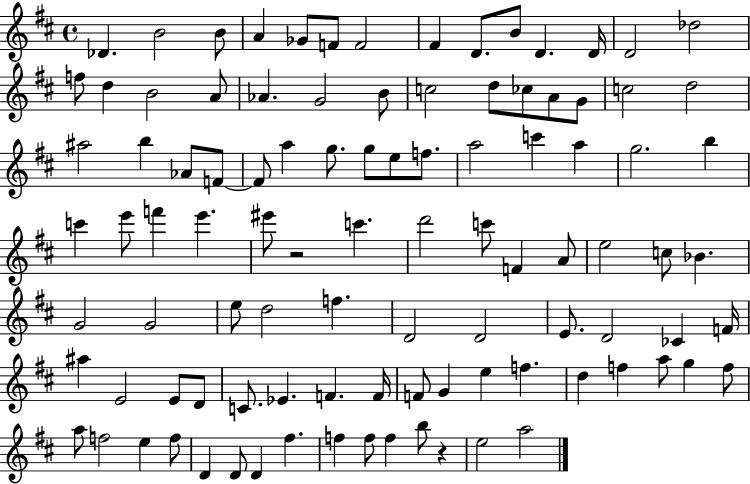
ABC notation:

X:1
T:
M:C
L:1/8
K:D
_D3 B4 B | A2 _G =F =F4 | F2 D3/2 B D3 D/2 | D4 _d4 |
=f d2 B4 A | _A3 G4 B | =c4 d _c A G | =c4 d4 |
^a4 b2 _A =F- | =F a2 g3/2 g e =f3/2 | a4 =c'2 a2 | g6 b2 |
=c'2 e' =f'2 e'3 | ^e' z4 =c'3 | d'4 =c' =F2 A | e4 =c _B3 |
G4 G4 | e d4 =f3 | D4 D4 | E3/2 D4 _C2 =F/2 |
^a2 E4 E D | =C3/2 _E3 =F3 =F/2 | =F G2 e2 =f3 | d2 =f2 a g2 =f |
a =f4 e2 =f | D2 D D2 f3 | =f2 =f =f2 b z2 | e4 a4 |]